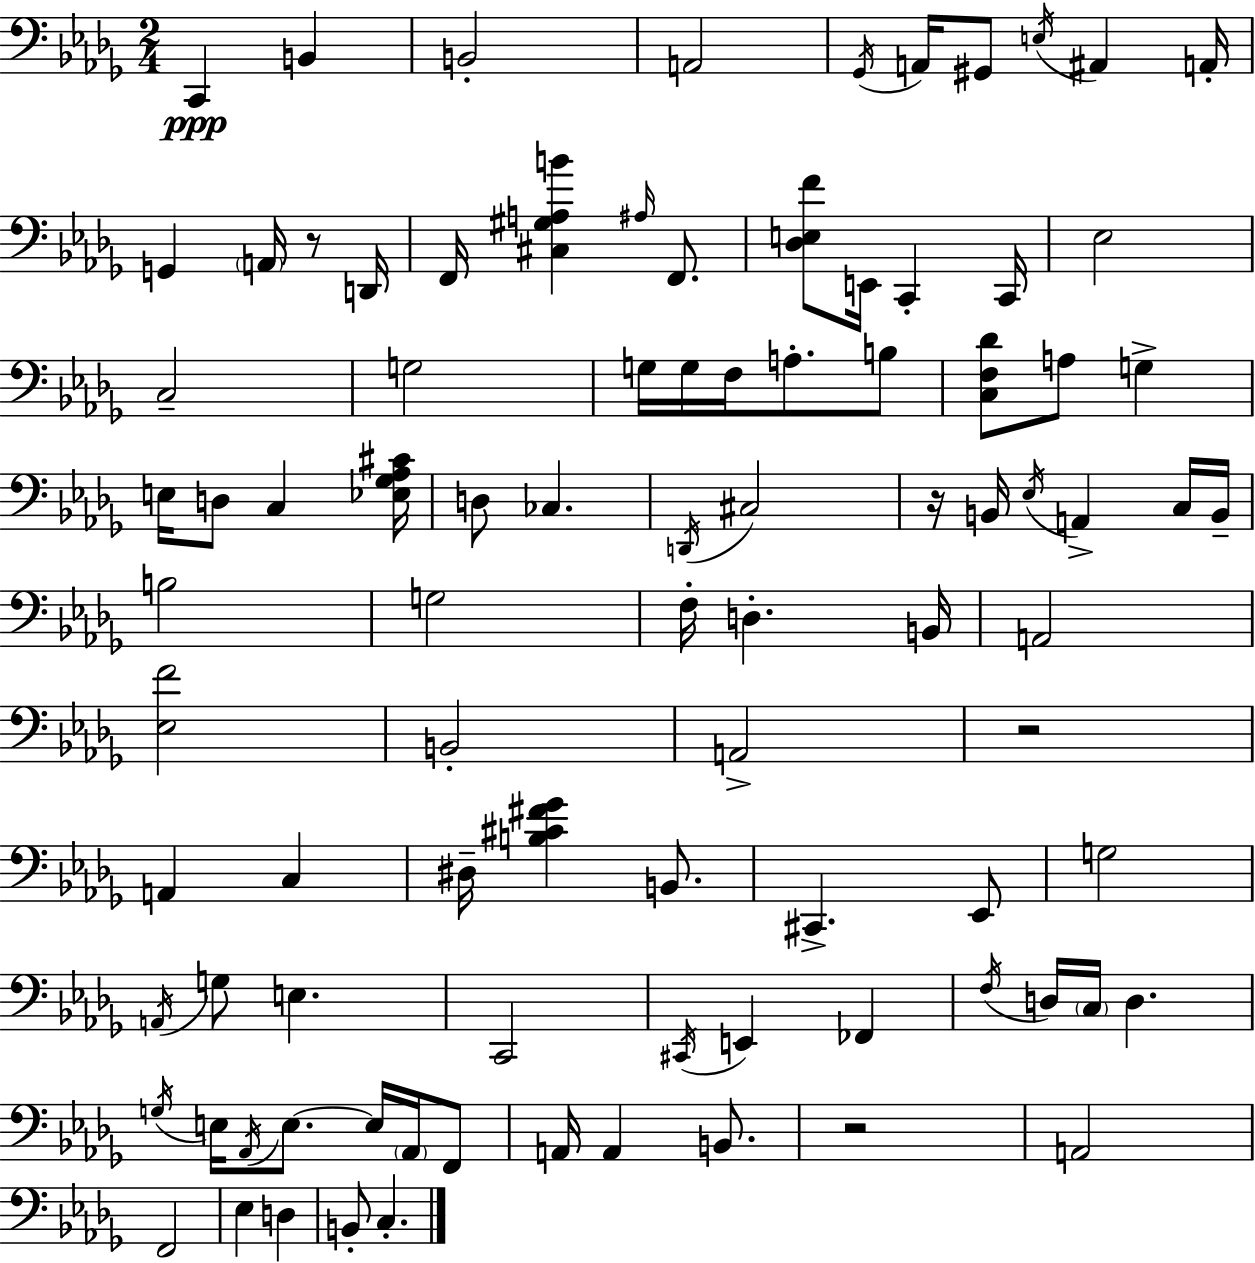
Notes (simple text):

C2/q B2/q B2/h A2/h {Gb2/s} A2/s G#2/e {E3/s} A#2/q A2/s G2/q A2/s R/e D2/s F2/s [C#3,G#3,A3,B4]/q {A#3/s} F2/e. [Db3,E3,F4]/e E2/s C2/q C2/s Eb3/h C3/h G3/h G3/s G3/s F3/s A3/e. B3/e [C3,F3,Db4]/e A3/e G3/q E3/s D3/e C3/q [Eb3,Gb3,Ab3,C#4]/s D3/e Cb3/q. {D2/s} C#3/h R/s B2/s {Eb3/s} A2/q C3/s B2/s B3/h G3/h F3/s D3/q. B2/s A2/h [Eb3,F4]/h B2/h A2/h R/h A2/q C3/q D#3/s [B3,C#4,F#4,Gb4]/q B2/e. C#2/q. Eb2/e G3/h {A2/s} G3/e E3/q. C2/h {C#2/s} E2/q Fb2/q {F3/s} D3/s C3/s D3/q. {G3/s} E3/s {Ab2/s} E3/e. E3/s Ab2/s F2/e A2/s A2/q B2/e. R/h A2/h F2/h Eb3/q D3/q B2/e C3/q.